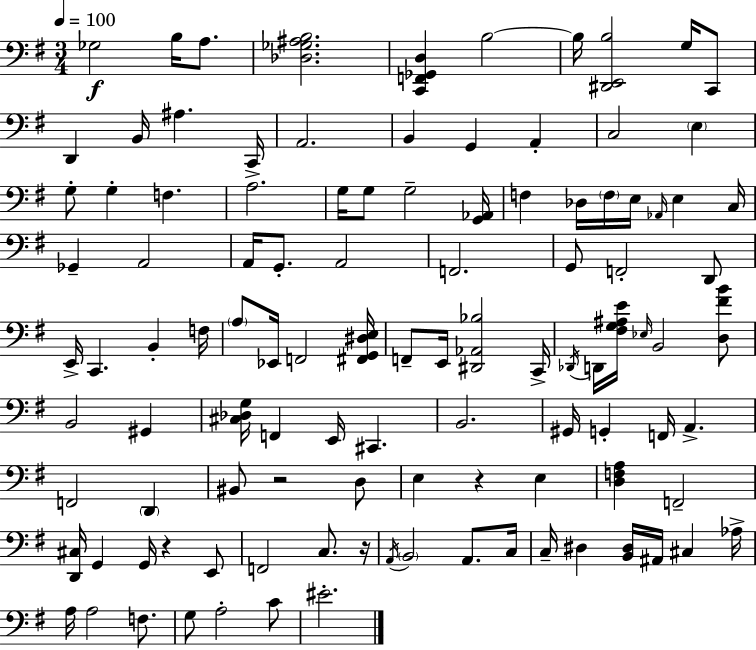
X:1
T:
M:3/4
L:1/8
Q:1/4=100
K:G clef=bass
!f!_G,4 B,/2 A,3/2 | [_D,_G,^A,B,]6 | [C,,=F,,_G,,D,]2 B,4- | B,/2 [^D,,E,,B,]4 G,/2 C,, |
D,,2 B,,/2 ^A,3 !accent!C,,/2 | A,,6 | B,,2 G,,2 .A,,2 | C,4 E,2 |
.G, .G,2 =F,3 | A,6 | G,/2 G, !tenuto!G,4 [G,,_A,,]/2 | =F,2 _D,/2 =F,/2 E,/2 {_A,,/2} E,2 C,/2 |
!tenuto!_G,,2 A,,4 | A,,/2 .G,,3/2 A,,4 | =F,,6 | G,, .=F,,4 D,, |
!accent!E,,/2 C,,3 .B,,2 =F,/2 | A, _E,,/2 =F,,4 [^F,,G,,^D,=E,]/2 | !tenuto!=F,, E,,/2 [^D,,_A,,_B,]4 !accent!C,,/2 | {/_D,,/2} =D,,/2 [F,G,^A,E]/2 {_E,/2} B,,4 [=D,FB] |
B,,4 ^G,,2 | [^C,_D,G,]/2 =F,,2 E,,/2 ^C,,3 | B,,6 | ^G,,/2 .=G,,2 =F,,/2 !accent!A,,3 |
=F,,4 D,,2 | ^B,, z4 D, | E,2 z2 E,2 | [D,=F,A,]2 !tenuto!=F,,4 |
[D,,^C,]/2 G,,2 G,,/2 z2 E,, | =F,,4 C,3/2 z/2 | {/A,,/2} B,,4 A,,3/2 C,/2 | !tenuto!C,/2 ^D,2 [B,,^D,]/2 ^A,,/2 ^C,2 !accent!_A,/2 |
A,/2 A,4 =F,3/2 | G, .A,4 C | .^E6 |]